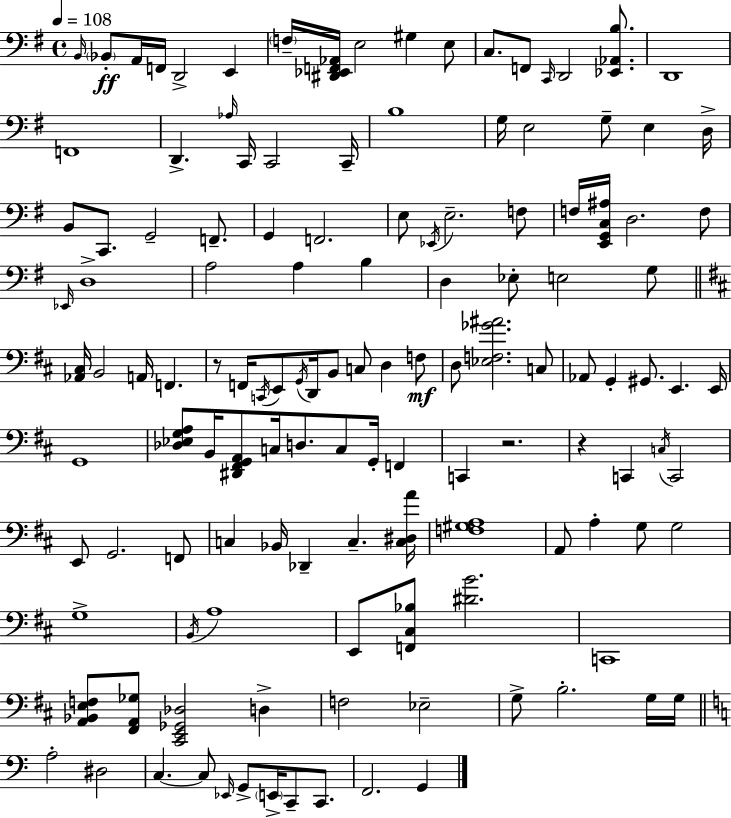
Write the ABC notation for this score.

X:1
T:
M:C
L:1/8
Q:1/4=108
K:G clef=bass
{B,,/2} !ff!._B,, A,,/2 =F,,/2 !accent!D,,4 E,,2 | !tenuto!=F,/2 [^D,,_E,,=F,,_A,,]/2 =E,4 ^G,2 =E, | C,3/2 =F,, {C,,/2} D,,4 [_E,,_A,,B,]3/2 | D,,8 |
=F,,8 | !accent!D,,3 {_A,/2} C,,/2 C,,4 !tenuto!C,,/2 | B,8 | G,/2 E,4 !tenuto!G, E,2 !accent!D,/2 |
B,, C,,3/2 !tenuto!G,,4 !tenuto!=F,,3/2 | G,,2 =F,,6 | E, {/_E,,/2} !tenuto!=E,6 =F, | =F,/2 [E,,G,,C,^A,]/2 D,6 =F, |
{_E,,/2} !accent!D,8 | A,4 A,2 B,2 | D,2 ._E, =E,4 G, ||
K:D clef=bass
[_A,,C,]/2 B,,4 =A,,/2 =F,,3 | z =F,,/2 {/=C,,/2} E,, {/G,,/2} D,,/2 B,, =C, D,2 !mf!=F, | D, [_E,=F,_G^A]6 =C, | _A,, .G,,2 ^G,,3/2 E,,3 E,,/2 |
G,,8 | [_D,_E,G,A,] B,,/2 [^D,,F,,G,,A,,] =C,/2 =D,3/2 =C, .G,,/2 =F,,2 | =C,,2 z6 | z2 =C,,2 {/=C,/2} =C,,4 |
E,, G,,6 =F,, | =C,2 _B,,/2 !tenuto!_D,,2 !tenuto!=C,3 [=C,^D,A]/2 | [=F,^G,A,]8 | A,, .A,2 G, G,4 |
!accent!G,8 | {/B,,/2} A,8 | E,, [=F,,C,_B,] [^D=B]6 | =C,,8 |
[A,,_B,,E,=F,] [^F,,A,,_G,] [C,,E,,_G,,_D,]4 !accent!=D,2 | =F,4 !tenuto!_E,4 | !accent!G, .B,6 G,/2 G,/2 ||
K:C clef=bass
.A,4 ^D,4 | C,3- C, {_E,,/2} !accent!G,, !accent!=E,,/2 !tenuto!C,, C,,3/2 | F,,6 G,,2 |]